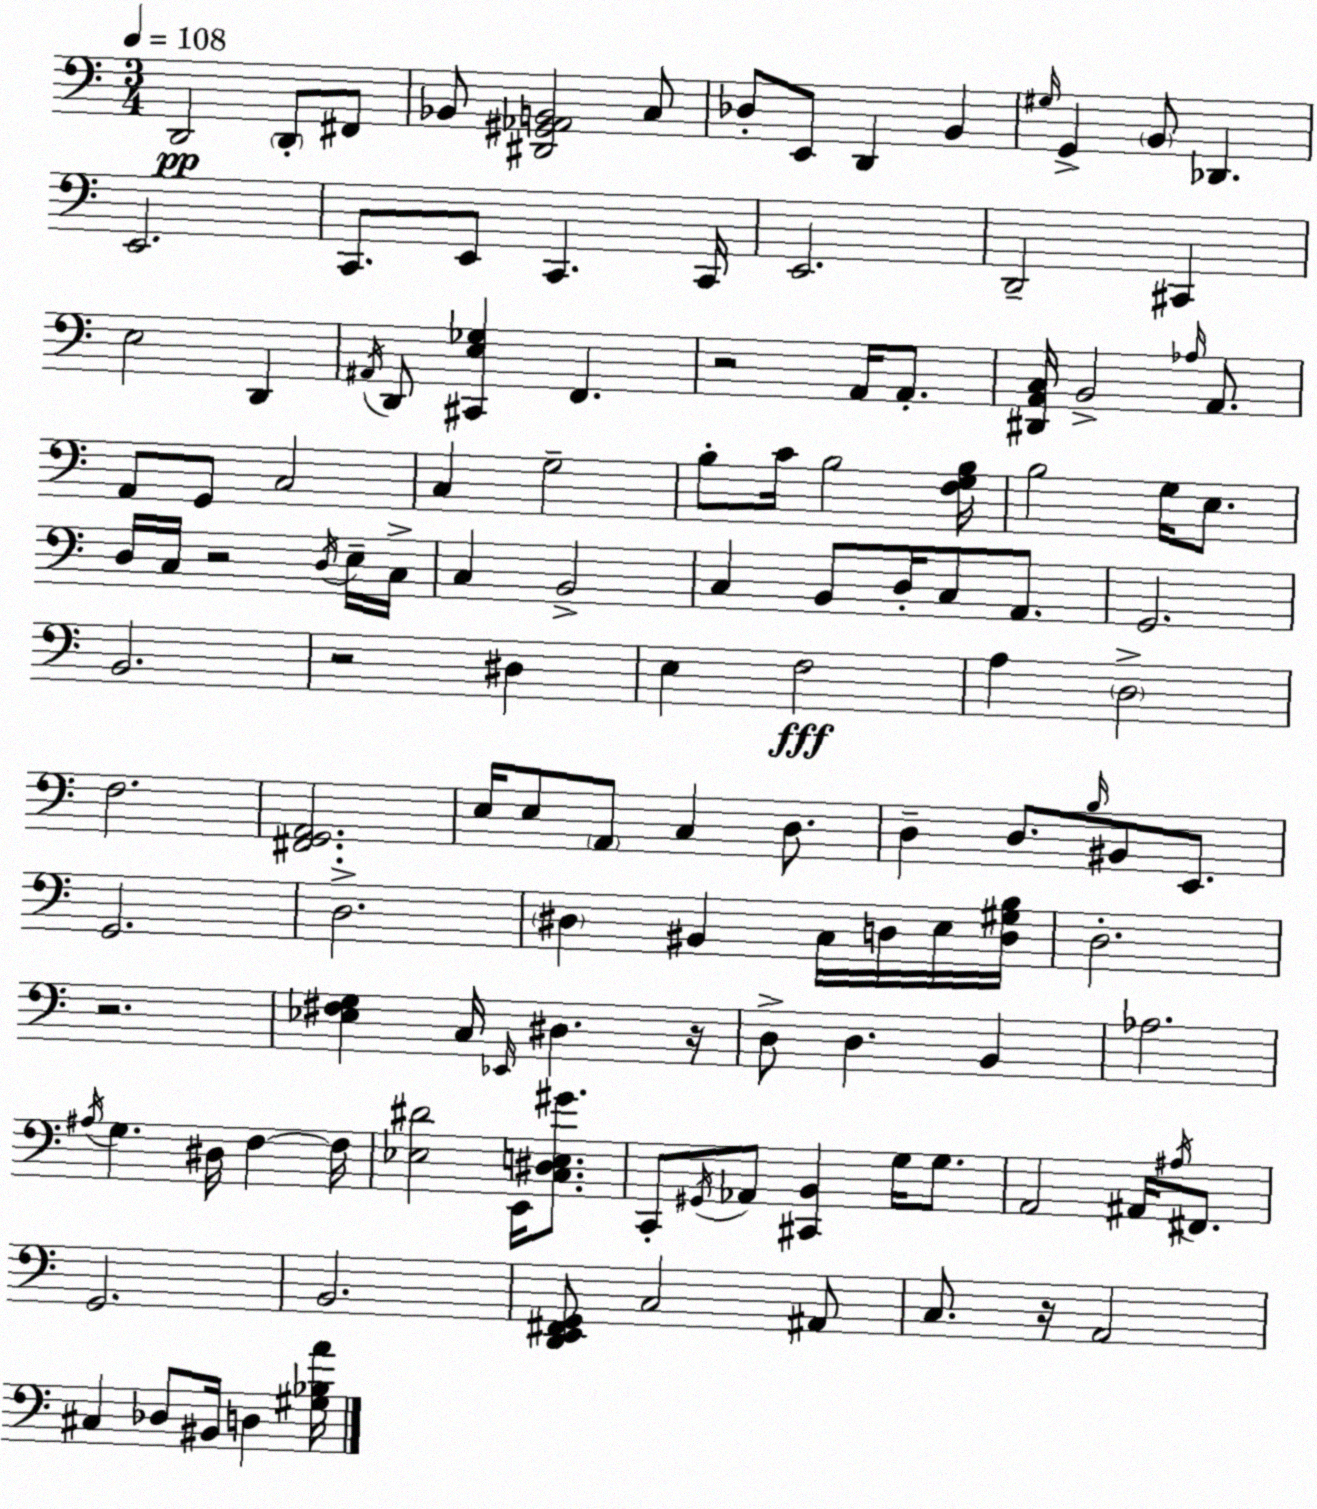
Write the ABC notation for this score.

X:1
T:
M:3/4
L:1/8
Q:1/4=108
K:Am clef=bass
!pp!D,,4 .D,, ^F,, | _B,, [^D,,^G,,_A,,=B,,]4 C, | ._D, E,, =D,,2 B,,2 | {^G,/2} !accent!=G,,2 B,, _D,,3 |
E,,6 | C,,3/2 E,, C,,3 C,,/2 | E,,6 | !tenuto!D,,4 ^C,,2 |
E,4 D,,2 | {/^A,,/2} D,, [^C,,E,_G,]2 F,,3 | z4 A,,/2 .A,,3/2 | [^D,,A,,C,]/2 !accent!B,,4 {_A,/2} =A,,3/2 |
A,, G,, C,4 | C,2 !tenuto!G,4 | .B, C/2 B,4 [F,G,B,]/2 | B,4 G,/2 E,3/2 |
D,/2 C,/2 z4 {/D,/2} !tenuto!E,/2 !accent!C,/2 | C,2 !accent!B,,4 | C,2 B,, .D,/2 C, A,,3/2 | G,,6 |
B,,6 | z4 ^D,2 | E,2 !fff!F,4 | A,2 !accent!D,4 |
F,6 | [^F,,G,,A,,]6 | E,/2 E, A,, C,2 D,3/2 | !tenuto!D,2 D,3/2 {B,/2} ^B,, E,,3/2 |
G,,6 | !accent!D,6 | ^D,2 ^B,,2 C,/2 =D,/2 E,/2 [=D,^G,=B,]/2 | .D,6 |
z6 | [_E,^F,G,]2 C,/2 {_E,,/2} ^D,3 z/2 | !accent!D, D,3 B,,2 | _A,6 |
{/^A,/2} G,3 ^D,/2 F,2- F,/2 | [_E,^D]4 =E,,/2 [C,^D,=E,^G]3/2 | .C,, {/^G,,/2} _A,, [^C,,B,,]2 =G,/2 =G,3/2 | A,,4 ^A,,/2 {/^A,/2} ^F,,3/2 |
G,,6 | B,,6 | [D,,E,,^F,,G,,] C,4 ^A,, | C,3/2 z/2 A,,4 |
^C,2 _D, ^B,,/2 =D,2 [^G,_B,A]/2 |]